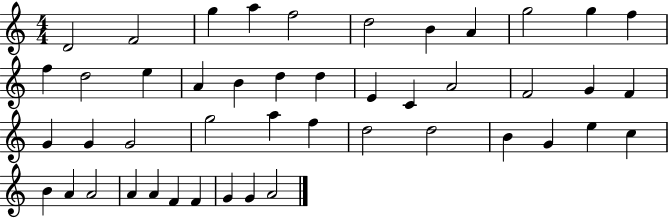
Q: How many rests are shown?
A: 0